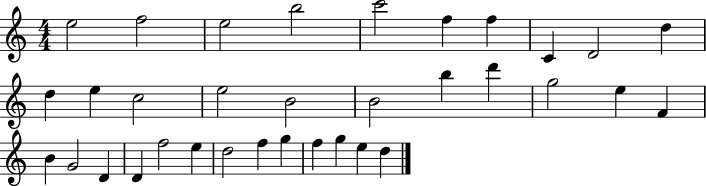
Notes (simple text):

E5/h F5/h E5/h B5/h C6/h F5/q F5/q C4/q D4/h D5/q D5/q E5/q C5/h E5/h B4/h B4/h B5/q D6/q G5/h E5/q F4/q B4/q G4/h D4/q D4/q F5/h E5/q D5/h F5/q G5/q F5/q G5/q E5/q D5/q